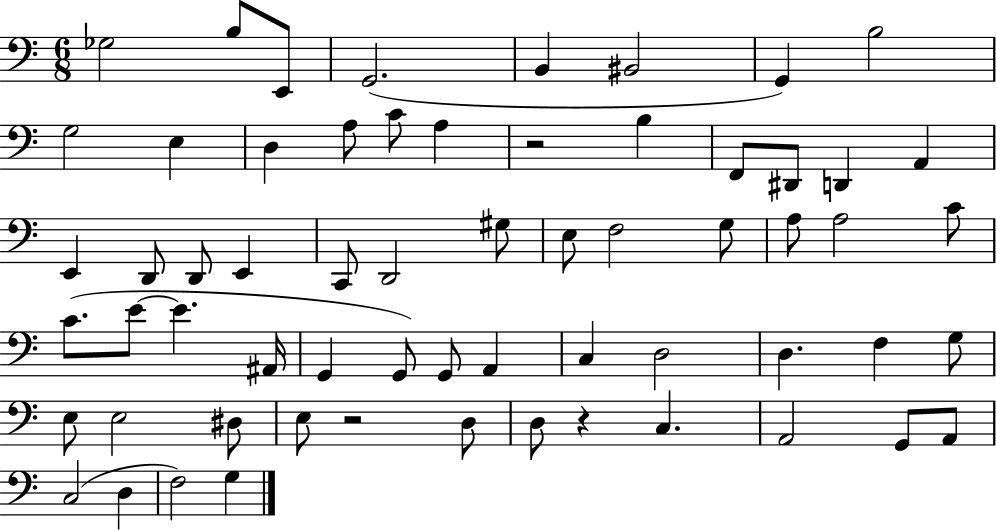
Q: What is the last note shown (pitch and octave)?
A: G3